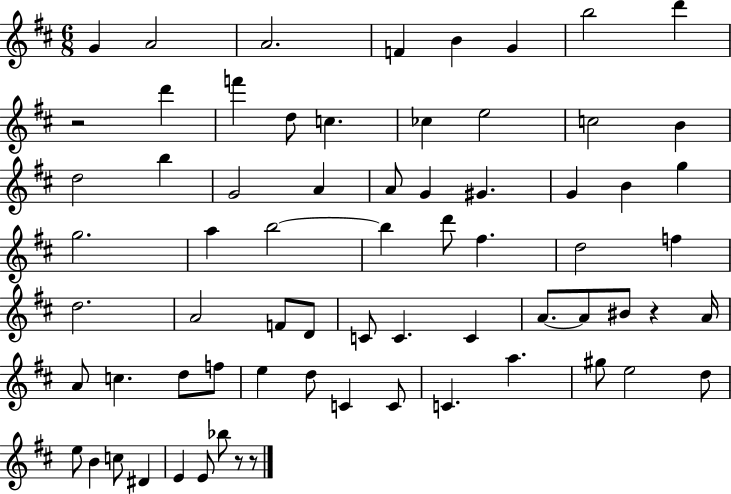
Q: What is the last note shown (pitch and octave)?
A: Bb5